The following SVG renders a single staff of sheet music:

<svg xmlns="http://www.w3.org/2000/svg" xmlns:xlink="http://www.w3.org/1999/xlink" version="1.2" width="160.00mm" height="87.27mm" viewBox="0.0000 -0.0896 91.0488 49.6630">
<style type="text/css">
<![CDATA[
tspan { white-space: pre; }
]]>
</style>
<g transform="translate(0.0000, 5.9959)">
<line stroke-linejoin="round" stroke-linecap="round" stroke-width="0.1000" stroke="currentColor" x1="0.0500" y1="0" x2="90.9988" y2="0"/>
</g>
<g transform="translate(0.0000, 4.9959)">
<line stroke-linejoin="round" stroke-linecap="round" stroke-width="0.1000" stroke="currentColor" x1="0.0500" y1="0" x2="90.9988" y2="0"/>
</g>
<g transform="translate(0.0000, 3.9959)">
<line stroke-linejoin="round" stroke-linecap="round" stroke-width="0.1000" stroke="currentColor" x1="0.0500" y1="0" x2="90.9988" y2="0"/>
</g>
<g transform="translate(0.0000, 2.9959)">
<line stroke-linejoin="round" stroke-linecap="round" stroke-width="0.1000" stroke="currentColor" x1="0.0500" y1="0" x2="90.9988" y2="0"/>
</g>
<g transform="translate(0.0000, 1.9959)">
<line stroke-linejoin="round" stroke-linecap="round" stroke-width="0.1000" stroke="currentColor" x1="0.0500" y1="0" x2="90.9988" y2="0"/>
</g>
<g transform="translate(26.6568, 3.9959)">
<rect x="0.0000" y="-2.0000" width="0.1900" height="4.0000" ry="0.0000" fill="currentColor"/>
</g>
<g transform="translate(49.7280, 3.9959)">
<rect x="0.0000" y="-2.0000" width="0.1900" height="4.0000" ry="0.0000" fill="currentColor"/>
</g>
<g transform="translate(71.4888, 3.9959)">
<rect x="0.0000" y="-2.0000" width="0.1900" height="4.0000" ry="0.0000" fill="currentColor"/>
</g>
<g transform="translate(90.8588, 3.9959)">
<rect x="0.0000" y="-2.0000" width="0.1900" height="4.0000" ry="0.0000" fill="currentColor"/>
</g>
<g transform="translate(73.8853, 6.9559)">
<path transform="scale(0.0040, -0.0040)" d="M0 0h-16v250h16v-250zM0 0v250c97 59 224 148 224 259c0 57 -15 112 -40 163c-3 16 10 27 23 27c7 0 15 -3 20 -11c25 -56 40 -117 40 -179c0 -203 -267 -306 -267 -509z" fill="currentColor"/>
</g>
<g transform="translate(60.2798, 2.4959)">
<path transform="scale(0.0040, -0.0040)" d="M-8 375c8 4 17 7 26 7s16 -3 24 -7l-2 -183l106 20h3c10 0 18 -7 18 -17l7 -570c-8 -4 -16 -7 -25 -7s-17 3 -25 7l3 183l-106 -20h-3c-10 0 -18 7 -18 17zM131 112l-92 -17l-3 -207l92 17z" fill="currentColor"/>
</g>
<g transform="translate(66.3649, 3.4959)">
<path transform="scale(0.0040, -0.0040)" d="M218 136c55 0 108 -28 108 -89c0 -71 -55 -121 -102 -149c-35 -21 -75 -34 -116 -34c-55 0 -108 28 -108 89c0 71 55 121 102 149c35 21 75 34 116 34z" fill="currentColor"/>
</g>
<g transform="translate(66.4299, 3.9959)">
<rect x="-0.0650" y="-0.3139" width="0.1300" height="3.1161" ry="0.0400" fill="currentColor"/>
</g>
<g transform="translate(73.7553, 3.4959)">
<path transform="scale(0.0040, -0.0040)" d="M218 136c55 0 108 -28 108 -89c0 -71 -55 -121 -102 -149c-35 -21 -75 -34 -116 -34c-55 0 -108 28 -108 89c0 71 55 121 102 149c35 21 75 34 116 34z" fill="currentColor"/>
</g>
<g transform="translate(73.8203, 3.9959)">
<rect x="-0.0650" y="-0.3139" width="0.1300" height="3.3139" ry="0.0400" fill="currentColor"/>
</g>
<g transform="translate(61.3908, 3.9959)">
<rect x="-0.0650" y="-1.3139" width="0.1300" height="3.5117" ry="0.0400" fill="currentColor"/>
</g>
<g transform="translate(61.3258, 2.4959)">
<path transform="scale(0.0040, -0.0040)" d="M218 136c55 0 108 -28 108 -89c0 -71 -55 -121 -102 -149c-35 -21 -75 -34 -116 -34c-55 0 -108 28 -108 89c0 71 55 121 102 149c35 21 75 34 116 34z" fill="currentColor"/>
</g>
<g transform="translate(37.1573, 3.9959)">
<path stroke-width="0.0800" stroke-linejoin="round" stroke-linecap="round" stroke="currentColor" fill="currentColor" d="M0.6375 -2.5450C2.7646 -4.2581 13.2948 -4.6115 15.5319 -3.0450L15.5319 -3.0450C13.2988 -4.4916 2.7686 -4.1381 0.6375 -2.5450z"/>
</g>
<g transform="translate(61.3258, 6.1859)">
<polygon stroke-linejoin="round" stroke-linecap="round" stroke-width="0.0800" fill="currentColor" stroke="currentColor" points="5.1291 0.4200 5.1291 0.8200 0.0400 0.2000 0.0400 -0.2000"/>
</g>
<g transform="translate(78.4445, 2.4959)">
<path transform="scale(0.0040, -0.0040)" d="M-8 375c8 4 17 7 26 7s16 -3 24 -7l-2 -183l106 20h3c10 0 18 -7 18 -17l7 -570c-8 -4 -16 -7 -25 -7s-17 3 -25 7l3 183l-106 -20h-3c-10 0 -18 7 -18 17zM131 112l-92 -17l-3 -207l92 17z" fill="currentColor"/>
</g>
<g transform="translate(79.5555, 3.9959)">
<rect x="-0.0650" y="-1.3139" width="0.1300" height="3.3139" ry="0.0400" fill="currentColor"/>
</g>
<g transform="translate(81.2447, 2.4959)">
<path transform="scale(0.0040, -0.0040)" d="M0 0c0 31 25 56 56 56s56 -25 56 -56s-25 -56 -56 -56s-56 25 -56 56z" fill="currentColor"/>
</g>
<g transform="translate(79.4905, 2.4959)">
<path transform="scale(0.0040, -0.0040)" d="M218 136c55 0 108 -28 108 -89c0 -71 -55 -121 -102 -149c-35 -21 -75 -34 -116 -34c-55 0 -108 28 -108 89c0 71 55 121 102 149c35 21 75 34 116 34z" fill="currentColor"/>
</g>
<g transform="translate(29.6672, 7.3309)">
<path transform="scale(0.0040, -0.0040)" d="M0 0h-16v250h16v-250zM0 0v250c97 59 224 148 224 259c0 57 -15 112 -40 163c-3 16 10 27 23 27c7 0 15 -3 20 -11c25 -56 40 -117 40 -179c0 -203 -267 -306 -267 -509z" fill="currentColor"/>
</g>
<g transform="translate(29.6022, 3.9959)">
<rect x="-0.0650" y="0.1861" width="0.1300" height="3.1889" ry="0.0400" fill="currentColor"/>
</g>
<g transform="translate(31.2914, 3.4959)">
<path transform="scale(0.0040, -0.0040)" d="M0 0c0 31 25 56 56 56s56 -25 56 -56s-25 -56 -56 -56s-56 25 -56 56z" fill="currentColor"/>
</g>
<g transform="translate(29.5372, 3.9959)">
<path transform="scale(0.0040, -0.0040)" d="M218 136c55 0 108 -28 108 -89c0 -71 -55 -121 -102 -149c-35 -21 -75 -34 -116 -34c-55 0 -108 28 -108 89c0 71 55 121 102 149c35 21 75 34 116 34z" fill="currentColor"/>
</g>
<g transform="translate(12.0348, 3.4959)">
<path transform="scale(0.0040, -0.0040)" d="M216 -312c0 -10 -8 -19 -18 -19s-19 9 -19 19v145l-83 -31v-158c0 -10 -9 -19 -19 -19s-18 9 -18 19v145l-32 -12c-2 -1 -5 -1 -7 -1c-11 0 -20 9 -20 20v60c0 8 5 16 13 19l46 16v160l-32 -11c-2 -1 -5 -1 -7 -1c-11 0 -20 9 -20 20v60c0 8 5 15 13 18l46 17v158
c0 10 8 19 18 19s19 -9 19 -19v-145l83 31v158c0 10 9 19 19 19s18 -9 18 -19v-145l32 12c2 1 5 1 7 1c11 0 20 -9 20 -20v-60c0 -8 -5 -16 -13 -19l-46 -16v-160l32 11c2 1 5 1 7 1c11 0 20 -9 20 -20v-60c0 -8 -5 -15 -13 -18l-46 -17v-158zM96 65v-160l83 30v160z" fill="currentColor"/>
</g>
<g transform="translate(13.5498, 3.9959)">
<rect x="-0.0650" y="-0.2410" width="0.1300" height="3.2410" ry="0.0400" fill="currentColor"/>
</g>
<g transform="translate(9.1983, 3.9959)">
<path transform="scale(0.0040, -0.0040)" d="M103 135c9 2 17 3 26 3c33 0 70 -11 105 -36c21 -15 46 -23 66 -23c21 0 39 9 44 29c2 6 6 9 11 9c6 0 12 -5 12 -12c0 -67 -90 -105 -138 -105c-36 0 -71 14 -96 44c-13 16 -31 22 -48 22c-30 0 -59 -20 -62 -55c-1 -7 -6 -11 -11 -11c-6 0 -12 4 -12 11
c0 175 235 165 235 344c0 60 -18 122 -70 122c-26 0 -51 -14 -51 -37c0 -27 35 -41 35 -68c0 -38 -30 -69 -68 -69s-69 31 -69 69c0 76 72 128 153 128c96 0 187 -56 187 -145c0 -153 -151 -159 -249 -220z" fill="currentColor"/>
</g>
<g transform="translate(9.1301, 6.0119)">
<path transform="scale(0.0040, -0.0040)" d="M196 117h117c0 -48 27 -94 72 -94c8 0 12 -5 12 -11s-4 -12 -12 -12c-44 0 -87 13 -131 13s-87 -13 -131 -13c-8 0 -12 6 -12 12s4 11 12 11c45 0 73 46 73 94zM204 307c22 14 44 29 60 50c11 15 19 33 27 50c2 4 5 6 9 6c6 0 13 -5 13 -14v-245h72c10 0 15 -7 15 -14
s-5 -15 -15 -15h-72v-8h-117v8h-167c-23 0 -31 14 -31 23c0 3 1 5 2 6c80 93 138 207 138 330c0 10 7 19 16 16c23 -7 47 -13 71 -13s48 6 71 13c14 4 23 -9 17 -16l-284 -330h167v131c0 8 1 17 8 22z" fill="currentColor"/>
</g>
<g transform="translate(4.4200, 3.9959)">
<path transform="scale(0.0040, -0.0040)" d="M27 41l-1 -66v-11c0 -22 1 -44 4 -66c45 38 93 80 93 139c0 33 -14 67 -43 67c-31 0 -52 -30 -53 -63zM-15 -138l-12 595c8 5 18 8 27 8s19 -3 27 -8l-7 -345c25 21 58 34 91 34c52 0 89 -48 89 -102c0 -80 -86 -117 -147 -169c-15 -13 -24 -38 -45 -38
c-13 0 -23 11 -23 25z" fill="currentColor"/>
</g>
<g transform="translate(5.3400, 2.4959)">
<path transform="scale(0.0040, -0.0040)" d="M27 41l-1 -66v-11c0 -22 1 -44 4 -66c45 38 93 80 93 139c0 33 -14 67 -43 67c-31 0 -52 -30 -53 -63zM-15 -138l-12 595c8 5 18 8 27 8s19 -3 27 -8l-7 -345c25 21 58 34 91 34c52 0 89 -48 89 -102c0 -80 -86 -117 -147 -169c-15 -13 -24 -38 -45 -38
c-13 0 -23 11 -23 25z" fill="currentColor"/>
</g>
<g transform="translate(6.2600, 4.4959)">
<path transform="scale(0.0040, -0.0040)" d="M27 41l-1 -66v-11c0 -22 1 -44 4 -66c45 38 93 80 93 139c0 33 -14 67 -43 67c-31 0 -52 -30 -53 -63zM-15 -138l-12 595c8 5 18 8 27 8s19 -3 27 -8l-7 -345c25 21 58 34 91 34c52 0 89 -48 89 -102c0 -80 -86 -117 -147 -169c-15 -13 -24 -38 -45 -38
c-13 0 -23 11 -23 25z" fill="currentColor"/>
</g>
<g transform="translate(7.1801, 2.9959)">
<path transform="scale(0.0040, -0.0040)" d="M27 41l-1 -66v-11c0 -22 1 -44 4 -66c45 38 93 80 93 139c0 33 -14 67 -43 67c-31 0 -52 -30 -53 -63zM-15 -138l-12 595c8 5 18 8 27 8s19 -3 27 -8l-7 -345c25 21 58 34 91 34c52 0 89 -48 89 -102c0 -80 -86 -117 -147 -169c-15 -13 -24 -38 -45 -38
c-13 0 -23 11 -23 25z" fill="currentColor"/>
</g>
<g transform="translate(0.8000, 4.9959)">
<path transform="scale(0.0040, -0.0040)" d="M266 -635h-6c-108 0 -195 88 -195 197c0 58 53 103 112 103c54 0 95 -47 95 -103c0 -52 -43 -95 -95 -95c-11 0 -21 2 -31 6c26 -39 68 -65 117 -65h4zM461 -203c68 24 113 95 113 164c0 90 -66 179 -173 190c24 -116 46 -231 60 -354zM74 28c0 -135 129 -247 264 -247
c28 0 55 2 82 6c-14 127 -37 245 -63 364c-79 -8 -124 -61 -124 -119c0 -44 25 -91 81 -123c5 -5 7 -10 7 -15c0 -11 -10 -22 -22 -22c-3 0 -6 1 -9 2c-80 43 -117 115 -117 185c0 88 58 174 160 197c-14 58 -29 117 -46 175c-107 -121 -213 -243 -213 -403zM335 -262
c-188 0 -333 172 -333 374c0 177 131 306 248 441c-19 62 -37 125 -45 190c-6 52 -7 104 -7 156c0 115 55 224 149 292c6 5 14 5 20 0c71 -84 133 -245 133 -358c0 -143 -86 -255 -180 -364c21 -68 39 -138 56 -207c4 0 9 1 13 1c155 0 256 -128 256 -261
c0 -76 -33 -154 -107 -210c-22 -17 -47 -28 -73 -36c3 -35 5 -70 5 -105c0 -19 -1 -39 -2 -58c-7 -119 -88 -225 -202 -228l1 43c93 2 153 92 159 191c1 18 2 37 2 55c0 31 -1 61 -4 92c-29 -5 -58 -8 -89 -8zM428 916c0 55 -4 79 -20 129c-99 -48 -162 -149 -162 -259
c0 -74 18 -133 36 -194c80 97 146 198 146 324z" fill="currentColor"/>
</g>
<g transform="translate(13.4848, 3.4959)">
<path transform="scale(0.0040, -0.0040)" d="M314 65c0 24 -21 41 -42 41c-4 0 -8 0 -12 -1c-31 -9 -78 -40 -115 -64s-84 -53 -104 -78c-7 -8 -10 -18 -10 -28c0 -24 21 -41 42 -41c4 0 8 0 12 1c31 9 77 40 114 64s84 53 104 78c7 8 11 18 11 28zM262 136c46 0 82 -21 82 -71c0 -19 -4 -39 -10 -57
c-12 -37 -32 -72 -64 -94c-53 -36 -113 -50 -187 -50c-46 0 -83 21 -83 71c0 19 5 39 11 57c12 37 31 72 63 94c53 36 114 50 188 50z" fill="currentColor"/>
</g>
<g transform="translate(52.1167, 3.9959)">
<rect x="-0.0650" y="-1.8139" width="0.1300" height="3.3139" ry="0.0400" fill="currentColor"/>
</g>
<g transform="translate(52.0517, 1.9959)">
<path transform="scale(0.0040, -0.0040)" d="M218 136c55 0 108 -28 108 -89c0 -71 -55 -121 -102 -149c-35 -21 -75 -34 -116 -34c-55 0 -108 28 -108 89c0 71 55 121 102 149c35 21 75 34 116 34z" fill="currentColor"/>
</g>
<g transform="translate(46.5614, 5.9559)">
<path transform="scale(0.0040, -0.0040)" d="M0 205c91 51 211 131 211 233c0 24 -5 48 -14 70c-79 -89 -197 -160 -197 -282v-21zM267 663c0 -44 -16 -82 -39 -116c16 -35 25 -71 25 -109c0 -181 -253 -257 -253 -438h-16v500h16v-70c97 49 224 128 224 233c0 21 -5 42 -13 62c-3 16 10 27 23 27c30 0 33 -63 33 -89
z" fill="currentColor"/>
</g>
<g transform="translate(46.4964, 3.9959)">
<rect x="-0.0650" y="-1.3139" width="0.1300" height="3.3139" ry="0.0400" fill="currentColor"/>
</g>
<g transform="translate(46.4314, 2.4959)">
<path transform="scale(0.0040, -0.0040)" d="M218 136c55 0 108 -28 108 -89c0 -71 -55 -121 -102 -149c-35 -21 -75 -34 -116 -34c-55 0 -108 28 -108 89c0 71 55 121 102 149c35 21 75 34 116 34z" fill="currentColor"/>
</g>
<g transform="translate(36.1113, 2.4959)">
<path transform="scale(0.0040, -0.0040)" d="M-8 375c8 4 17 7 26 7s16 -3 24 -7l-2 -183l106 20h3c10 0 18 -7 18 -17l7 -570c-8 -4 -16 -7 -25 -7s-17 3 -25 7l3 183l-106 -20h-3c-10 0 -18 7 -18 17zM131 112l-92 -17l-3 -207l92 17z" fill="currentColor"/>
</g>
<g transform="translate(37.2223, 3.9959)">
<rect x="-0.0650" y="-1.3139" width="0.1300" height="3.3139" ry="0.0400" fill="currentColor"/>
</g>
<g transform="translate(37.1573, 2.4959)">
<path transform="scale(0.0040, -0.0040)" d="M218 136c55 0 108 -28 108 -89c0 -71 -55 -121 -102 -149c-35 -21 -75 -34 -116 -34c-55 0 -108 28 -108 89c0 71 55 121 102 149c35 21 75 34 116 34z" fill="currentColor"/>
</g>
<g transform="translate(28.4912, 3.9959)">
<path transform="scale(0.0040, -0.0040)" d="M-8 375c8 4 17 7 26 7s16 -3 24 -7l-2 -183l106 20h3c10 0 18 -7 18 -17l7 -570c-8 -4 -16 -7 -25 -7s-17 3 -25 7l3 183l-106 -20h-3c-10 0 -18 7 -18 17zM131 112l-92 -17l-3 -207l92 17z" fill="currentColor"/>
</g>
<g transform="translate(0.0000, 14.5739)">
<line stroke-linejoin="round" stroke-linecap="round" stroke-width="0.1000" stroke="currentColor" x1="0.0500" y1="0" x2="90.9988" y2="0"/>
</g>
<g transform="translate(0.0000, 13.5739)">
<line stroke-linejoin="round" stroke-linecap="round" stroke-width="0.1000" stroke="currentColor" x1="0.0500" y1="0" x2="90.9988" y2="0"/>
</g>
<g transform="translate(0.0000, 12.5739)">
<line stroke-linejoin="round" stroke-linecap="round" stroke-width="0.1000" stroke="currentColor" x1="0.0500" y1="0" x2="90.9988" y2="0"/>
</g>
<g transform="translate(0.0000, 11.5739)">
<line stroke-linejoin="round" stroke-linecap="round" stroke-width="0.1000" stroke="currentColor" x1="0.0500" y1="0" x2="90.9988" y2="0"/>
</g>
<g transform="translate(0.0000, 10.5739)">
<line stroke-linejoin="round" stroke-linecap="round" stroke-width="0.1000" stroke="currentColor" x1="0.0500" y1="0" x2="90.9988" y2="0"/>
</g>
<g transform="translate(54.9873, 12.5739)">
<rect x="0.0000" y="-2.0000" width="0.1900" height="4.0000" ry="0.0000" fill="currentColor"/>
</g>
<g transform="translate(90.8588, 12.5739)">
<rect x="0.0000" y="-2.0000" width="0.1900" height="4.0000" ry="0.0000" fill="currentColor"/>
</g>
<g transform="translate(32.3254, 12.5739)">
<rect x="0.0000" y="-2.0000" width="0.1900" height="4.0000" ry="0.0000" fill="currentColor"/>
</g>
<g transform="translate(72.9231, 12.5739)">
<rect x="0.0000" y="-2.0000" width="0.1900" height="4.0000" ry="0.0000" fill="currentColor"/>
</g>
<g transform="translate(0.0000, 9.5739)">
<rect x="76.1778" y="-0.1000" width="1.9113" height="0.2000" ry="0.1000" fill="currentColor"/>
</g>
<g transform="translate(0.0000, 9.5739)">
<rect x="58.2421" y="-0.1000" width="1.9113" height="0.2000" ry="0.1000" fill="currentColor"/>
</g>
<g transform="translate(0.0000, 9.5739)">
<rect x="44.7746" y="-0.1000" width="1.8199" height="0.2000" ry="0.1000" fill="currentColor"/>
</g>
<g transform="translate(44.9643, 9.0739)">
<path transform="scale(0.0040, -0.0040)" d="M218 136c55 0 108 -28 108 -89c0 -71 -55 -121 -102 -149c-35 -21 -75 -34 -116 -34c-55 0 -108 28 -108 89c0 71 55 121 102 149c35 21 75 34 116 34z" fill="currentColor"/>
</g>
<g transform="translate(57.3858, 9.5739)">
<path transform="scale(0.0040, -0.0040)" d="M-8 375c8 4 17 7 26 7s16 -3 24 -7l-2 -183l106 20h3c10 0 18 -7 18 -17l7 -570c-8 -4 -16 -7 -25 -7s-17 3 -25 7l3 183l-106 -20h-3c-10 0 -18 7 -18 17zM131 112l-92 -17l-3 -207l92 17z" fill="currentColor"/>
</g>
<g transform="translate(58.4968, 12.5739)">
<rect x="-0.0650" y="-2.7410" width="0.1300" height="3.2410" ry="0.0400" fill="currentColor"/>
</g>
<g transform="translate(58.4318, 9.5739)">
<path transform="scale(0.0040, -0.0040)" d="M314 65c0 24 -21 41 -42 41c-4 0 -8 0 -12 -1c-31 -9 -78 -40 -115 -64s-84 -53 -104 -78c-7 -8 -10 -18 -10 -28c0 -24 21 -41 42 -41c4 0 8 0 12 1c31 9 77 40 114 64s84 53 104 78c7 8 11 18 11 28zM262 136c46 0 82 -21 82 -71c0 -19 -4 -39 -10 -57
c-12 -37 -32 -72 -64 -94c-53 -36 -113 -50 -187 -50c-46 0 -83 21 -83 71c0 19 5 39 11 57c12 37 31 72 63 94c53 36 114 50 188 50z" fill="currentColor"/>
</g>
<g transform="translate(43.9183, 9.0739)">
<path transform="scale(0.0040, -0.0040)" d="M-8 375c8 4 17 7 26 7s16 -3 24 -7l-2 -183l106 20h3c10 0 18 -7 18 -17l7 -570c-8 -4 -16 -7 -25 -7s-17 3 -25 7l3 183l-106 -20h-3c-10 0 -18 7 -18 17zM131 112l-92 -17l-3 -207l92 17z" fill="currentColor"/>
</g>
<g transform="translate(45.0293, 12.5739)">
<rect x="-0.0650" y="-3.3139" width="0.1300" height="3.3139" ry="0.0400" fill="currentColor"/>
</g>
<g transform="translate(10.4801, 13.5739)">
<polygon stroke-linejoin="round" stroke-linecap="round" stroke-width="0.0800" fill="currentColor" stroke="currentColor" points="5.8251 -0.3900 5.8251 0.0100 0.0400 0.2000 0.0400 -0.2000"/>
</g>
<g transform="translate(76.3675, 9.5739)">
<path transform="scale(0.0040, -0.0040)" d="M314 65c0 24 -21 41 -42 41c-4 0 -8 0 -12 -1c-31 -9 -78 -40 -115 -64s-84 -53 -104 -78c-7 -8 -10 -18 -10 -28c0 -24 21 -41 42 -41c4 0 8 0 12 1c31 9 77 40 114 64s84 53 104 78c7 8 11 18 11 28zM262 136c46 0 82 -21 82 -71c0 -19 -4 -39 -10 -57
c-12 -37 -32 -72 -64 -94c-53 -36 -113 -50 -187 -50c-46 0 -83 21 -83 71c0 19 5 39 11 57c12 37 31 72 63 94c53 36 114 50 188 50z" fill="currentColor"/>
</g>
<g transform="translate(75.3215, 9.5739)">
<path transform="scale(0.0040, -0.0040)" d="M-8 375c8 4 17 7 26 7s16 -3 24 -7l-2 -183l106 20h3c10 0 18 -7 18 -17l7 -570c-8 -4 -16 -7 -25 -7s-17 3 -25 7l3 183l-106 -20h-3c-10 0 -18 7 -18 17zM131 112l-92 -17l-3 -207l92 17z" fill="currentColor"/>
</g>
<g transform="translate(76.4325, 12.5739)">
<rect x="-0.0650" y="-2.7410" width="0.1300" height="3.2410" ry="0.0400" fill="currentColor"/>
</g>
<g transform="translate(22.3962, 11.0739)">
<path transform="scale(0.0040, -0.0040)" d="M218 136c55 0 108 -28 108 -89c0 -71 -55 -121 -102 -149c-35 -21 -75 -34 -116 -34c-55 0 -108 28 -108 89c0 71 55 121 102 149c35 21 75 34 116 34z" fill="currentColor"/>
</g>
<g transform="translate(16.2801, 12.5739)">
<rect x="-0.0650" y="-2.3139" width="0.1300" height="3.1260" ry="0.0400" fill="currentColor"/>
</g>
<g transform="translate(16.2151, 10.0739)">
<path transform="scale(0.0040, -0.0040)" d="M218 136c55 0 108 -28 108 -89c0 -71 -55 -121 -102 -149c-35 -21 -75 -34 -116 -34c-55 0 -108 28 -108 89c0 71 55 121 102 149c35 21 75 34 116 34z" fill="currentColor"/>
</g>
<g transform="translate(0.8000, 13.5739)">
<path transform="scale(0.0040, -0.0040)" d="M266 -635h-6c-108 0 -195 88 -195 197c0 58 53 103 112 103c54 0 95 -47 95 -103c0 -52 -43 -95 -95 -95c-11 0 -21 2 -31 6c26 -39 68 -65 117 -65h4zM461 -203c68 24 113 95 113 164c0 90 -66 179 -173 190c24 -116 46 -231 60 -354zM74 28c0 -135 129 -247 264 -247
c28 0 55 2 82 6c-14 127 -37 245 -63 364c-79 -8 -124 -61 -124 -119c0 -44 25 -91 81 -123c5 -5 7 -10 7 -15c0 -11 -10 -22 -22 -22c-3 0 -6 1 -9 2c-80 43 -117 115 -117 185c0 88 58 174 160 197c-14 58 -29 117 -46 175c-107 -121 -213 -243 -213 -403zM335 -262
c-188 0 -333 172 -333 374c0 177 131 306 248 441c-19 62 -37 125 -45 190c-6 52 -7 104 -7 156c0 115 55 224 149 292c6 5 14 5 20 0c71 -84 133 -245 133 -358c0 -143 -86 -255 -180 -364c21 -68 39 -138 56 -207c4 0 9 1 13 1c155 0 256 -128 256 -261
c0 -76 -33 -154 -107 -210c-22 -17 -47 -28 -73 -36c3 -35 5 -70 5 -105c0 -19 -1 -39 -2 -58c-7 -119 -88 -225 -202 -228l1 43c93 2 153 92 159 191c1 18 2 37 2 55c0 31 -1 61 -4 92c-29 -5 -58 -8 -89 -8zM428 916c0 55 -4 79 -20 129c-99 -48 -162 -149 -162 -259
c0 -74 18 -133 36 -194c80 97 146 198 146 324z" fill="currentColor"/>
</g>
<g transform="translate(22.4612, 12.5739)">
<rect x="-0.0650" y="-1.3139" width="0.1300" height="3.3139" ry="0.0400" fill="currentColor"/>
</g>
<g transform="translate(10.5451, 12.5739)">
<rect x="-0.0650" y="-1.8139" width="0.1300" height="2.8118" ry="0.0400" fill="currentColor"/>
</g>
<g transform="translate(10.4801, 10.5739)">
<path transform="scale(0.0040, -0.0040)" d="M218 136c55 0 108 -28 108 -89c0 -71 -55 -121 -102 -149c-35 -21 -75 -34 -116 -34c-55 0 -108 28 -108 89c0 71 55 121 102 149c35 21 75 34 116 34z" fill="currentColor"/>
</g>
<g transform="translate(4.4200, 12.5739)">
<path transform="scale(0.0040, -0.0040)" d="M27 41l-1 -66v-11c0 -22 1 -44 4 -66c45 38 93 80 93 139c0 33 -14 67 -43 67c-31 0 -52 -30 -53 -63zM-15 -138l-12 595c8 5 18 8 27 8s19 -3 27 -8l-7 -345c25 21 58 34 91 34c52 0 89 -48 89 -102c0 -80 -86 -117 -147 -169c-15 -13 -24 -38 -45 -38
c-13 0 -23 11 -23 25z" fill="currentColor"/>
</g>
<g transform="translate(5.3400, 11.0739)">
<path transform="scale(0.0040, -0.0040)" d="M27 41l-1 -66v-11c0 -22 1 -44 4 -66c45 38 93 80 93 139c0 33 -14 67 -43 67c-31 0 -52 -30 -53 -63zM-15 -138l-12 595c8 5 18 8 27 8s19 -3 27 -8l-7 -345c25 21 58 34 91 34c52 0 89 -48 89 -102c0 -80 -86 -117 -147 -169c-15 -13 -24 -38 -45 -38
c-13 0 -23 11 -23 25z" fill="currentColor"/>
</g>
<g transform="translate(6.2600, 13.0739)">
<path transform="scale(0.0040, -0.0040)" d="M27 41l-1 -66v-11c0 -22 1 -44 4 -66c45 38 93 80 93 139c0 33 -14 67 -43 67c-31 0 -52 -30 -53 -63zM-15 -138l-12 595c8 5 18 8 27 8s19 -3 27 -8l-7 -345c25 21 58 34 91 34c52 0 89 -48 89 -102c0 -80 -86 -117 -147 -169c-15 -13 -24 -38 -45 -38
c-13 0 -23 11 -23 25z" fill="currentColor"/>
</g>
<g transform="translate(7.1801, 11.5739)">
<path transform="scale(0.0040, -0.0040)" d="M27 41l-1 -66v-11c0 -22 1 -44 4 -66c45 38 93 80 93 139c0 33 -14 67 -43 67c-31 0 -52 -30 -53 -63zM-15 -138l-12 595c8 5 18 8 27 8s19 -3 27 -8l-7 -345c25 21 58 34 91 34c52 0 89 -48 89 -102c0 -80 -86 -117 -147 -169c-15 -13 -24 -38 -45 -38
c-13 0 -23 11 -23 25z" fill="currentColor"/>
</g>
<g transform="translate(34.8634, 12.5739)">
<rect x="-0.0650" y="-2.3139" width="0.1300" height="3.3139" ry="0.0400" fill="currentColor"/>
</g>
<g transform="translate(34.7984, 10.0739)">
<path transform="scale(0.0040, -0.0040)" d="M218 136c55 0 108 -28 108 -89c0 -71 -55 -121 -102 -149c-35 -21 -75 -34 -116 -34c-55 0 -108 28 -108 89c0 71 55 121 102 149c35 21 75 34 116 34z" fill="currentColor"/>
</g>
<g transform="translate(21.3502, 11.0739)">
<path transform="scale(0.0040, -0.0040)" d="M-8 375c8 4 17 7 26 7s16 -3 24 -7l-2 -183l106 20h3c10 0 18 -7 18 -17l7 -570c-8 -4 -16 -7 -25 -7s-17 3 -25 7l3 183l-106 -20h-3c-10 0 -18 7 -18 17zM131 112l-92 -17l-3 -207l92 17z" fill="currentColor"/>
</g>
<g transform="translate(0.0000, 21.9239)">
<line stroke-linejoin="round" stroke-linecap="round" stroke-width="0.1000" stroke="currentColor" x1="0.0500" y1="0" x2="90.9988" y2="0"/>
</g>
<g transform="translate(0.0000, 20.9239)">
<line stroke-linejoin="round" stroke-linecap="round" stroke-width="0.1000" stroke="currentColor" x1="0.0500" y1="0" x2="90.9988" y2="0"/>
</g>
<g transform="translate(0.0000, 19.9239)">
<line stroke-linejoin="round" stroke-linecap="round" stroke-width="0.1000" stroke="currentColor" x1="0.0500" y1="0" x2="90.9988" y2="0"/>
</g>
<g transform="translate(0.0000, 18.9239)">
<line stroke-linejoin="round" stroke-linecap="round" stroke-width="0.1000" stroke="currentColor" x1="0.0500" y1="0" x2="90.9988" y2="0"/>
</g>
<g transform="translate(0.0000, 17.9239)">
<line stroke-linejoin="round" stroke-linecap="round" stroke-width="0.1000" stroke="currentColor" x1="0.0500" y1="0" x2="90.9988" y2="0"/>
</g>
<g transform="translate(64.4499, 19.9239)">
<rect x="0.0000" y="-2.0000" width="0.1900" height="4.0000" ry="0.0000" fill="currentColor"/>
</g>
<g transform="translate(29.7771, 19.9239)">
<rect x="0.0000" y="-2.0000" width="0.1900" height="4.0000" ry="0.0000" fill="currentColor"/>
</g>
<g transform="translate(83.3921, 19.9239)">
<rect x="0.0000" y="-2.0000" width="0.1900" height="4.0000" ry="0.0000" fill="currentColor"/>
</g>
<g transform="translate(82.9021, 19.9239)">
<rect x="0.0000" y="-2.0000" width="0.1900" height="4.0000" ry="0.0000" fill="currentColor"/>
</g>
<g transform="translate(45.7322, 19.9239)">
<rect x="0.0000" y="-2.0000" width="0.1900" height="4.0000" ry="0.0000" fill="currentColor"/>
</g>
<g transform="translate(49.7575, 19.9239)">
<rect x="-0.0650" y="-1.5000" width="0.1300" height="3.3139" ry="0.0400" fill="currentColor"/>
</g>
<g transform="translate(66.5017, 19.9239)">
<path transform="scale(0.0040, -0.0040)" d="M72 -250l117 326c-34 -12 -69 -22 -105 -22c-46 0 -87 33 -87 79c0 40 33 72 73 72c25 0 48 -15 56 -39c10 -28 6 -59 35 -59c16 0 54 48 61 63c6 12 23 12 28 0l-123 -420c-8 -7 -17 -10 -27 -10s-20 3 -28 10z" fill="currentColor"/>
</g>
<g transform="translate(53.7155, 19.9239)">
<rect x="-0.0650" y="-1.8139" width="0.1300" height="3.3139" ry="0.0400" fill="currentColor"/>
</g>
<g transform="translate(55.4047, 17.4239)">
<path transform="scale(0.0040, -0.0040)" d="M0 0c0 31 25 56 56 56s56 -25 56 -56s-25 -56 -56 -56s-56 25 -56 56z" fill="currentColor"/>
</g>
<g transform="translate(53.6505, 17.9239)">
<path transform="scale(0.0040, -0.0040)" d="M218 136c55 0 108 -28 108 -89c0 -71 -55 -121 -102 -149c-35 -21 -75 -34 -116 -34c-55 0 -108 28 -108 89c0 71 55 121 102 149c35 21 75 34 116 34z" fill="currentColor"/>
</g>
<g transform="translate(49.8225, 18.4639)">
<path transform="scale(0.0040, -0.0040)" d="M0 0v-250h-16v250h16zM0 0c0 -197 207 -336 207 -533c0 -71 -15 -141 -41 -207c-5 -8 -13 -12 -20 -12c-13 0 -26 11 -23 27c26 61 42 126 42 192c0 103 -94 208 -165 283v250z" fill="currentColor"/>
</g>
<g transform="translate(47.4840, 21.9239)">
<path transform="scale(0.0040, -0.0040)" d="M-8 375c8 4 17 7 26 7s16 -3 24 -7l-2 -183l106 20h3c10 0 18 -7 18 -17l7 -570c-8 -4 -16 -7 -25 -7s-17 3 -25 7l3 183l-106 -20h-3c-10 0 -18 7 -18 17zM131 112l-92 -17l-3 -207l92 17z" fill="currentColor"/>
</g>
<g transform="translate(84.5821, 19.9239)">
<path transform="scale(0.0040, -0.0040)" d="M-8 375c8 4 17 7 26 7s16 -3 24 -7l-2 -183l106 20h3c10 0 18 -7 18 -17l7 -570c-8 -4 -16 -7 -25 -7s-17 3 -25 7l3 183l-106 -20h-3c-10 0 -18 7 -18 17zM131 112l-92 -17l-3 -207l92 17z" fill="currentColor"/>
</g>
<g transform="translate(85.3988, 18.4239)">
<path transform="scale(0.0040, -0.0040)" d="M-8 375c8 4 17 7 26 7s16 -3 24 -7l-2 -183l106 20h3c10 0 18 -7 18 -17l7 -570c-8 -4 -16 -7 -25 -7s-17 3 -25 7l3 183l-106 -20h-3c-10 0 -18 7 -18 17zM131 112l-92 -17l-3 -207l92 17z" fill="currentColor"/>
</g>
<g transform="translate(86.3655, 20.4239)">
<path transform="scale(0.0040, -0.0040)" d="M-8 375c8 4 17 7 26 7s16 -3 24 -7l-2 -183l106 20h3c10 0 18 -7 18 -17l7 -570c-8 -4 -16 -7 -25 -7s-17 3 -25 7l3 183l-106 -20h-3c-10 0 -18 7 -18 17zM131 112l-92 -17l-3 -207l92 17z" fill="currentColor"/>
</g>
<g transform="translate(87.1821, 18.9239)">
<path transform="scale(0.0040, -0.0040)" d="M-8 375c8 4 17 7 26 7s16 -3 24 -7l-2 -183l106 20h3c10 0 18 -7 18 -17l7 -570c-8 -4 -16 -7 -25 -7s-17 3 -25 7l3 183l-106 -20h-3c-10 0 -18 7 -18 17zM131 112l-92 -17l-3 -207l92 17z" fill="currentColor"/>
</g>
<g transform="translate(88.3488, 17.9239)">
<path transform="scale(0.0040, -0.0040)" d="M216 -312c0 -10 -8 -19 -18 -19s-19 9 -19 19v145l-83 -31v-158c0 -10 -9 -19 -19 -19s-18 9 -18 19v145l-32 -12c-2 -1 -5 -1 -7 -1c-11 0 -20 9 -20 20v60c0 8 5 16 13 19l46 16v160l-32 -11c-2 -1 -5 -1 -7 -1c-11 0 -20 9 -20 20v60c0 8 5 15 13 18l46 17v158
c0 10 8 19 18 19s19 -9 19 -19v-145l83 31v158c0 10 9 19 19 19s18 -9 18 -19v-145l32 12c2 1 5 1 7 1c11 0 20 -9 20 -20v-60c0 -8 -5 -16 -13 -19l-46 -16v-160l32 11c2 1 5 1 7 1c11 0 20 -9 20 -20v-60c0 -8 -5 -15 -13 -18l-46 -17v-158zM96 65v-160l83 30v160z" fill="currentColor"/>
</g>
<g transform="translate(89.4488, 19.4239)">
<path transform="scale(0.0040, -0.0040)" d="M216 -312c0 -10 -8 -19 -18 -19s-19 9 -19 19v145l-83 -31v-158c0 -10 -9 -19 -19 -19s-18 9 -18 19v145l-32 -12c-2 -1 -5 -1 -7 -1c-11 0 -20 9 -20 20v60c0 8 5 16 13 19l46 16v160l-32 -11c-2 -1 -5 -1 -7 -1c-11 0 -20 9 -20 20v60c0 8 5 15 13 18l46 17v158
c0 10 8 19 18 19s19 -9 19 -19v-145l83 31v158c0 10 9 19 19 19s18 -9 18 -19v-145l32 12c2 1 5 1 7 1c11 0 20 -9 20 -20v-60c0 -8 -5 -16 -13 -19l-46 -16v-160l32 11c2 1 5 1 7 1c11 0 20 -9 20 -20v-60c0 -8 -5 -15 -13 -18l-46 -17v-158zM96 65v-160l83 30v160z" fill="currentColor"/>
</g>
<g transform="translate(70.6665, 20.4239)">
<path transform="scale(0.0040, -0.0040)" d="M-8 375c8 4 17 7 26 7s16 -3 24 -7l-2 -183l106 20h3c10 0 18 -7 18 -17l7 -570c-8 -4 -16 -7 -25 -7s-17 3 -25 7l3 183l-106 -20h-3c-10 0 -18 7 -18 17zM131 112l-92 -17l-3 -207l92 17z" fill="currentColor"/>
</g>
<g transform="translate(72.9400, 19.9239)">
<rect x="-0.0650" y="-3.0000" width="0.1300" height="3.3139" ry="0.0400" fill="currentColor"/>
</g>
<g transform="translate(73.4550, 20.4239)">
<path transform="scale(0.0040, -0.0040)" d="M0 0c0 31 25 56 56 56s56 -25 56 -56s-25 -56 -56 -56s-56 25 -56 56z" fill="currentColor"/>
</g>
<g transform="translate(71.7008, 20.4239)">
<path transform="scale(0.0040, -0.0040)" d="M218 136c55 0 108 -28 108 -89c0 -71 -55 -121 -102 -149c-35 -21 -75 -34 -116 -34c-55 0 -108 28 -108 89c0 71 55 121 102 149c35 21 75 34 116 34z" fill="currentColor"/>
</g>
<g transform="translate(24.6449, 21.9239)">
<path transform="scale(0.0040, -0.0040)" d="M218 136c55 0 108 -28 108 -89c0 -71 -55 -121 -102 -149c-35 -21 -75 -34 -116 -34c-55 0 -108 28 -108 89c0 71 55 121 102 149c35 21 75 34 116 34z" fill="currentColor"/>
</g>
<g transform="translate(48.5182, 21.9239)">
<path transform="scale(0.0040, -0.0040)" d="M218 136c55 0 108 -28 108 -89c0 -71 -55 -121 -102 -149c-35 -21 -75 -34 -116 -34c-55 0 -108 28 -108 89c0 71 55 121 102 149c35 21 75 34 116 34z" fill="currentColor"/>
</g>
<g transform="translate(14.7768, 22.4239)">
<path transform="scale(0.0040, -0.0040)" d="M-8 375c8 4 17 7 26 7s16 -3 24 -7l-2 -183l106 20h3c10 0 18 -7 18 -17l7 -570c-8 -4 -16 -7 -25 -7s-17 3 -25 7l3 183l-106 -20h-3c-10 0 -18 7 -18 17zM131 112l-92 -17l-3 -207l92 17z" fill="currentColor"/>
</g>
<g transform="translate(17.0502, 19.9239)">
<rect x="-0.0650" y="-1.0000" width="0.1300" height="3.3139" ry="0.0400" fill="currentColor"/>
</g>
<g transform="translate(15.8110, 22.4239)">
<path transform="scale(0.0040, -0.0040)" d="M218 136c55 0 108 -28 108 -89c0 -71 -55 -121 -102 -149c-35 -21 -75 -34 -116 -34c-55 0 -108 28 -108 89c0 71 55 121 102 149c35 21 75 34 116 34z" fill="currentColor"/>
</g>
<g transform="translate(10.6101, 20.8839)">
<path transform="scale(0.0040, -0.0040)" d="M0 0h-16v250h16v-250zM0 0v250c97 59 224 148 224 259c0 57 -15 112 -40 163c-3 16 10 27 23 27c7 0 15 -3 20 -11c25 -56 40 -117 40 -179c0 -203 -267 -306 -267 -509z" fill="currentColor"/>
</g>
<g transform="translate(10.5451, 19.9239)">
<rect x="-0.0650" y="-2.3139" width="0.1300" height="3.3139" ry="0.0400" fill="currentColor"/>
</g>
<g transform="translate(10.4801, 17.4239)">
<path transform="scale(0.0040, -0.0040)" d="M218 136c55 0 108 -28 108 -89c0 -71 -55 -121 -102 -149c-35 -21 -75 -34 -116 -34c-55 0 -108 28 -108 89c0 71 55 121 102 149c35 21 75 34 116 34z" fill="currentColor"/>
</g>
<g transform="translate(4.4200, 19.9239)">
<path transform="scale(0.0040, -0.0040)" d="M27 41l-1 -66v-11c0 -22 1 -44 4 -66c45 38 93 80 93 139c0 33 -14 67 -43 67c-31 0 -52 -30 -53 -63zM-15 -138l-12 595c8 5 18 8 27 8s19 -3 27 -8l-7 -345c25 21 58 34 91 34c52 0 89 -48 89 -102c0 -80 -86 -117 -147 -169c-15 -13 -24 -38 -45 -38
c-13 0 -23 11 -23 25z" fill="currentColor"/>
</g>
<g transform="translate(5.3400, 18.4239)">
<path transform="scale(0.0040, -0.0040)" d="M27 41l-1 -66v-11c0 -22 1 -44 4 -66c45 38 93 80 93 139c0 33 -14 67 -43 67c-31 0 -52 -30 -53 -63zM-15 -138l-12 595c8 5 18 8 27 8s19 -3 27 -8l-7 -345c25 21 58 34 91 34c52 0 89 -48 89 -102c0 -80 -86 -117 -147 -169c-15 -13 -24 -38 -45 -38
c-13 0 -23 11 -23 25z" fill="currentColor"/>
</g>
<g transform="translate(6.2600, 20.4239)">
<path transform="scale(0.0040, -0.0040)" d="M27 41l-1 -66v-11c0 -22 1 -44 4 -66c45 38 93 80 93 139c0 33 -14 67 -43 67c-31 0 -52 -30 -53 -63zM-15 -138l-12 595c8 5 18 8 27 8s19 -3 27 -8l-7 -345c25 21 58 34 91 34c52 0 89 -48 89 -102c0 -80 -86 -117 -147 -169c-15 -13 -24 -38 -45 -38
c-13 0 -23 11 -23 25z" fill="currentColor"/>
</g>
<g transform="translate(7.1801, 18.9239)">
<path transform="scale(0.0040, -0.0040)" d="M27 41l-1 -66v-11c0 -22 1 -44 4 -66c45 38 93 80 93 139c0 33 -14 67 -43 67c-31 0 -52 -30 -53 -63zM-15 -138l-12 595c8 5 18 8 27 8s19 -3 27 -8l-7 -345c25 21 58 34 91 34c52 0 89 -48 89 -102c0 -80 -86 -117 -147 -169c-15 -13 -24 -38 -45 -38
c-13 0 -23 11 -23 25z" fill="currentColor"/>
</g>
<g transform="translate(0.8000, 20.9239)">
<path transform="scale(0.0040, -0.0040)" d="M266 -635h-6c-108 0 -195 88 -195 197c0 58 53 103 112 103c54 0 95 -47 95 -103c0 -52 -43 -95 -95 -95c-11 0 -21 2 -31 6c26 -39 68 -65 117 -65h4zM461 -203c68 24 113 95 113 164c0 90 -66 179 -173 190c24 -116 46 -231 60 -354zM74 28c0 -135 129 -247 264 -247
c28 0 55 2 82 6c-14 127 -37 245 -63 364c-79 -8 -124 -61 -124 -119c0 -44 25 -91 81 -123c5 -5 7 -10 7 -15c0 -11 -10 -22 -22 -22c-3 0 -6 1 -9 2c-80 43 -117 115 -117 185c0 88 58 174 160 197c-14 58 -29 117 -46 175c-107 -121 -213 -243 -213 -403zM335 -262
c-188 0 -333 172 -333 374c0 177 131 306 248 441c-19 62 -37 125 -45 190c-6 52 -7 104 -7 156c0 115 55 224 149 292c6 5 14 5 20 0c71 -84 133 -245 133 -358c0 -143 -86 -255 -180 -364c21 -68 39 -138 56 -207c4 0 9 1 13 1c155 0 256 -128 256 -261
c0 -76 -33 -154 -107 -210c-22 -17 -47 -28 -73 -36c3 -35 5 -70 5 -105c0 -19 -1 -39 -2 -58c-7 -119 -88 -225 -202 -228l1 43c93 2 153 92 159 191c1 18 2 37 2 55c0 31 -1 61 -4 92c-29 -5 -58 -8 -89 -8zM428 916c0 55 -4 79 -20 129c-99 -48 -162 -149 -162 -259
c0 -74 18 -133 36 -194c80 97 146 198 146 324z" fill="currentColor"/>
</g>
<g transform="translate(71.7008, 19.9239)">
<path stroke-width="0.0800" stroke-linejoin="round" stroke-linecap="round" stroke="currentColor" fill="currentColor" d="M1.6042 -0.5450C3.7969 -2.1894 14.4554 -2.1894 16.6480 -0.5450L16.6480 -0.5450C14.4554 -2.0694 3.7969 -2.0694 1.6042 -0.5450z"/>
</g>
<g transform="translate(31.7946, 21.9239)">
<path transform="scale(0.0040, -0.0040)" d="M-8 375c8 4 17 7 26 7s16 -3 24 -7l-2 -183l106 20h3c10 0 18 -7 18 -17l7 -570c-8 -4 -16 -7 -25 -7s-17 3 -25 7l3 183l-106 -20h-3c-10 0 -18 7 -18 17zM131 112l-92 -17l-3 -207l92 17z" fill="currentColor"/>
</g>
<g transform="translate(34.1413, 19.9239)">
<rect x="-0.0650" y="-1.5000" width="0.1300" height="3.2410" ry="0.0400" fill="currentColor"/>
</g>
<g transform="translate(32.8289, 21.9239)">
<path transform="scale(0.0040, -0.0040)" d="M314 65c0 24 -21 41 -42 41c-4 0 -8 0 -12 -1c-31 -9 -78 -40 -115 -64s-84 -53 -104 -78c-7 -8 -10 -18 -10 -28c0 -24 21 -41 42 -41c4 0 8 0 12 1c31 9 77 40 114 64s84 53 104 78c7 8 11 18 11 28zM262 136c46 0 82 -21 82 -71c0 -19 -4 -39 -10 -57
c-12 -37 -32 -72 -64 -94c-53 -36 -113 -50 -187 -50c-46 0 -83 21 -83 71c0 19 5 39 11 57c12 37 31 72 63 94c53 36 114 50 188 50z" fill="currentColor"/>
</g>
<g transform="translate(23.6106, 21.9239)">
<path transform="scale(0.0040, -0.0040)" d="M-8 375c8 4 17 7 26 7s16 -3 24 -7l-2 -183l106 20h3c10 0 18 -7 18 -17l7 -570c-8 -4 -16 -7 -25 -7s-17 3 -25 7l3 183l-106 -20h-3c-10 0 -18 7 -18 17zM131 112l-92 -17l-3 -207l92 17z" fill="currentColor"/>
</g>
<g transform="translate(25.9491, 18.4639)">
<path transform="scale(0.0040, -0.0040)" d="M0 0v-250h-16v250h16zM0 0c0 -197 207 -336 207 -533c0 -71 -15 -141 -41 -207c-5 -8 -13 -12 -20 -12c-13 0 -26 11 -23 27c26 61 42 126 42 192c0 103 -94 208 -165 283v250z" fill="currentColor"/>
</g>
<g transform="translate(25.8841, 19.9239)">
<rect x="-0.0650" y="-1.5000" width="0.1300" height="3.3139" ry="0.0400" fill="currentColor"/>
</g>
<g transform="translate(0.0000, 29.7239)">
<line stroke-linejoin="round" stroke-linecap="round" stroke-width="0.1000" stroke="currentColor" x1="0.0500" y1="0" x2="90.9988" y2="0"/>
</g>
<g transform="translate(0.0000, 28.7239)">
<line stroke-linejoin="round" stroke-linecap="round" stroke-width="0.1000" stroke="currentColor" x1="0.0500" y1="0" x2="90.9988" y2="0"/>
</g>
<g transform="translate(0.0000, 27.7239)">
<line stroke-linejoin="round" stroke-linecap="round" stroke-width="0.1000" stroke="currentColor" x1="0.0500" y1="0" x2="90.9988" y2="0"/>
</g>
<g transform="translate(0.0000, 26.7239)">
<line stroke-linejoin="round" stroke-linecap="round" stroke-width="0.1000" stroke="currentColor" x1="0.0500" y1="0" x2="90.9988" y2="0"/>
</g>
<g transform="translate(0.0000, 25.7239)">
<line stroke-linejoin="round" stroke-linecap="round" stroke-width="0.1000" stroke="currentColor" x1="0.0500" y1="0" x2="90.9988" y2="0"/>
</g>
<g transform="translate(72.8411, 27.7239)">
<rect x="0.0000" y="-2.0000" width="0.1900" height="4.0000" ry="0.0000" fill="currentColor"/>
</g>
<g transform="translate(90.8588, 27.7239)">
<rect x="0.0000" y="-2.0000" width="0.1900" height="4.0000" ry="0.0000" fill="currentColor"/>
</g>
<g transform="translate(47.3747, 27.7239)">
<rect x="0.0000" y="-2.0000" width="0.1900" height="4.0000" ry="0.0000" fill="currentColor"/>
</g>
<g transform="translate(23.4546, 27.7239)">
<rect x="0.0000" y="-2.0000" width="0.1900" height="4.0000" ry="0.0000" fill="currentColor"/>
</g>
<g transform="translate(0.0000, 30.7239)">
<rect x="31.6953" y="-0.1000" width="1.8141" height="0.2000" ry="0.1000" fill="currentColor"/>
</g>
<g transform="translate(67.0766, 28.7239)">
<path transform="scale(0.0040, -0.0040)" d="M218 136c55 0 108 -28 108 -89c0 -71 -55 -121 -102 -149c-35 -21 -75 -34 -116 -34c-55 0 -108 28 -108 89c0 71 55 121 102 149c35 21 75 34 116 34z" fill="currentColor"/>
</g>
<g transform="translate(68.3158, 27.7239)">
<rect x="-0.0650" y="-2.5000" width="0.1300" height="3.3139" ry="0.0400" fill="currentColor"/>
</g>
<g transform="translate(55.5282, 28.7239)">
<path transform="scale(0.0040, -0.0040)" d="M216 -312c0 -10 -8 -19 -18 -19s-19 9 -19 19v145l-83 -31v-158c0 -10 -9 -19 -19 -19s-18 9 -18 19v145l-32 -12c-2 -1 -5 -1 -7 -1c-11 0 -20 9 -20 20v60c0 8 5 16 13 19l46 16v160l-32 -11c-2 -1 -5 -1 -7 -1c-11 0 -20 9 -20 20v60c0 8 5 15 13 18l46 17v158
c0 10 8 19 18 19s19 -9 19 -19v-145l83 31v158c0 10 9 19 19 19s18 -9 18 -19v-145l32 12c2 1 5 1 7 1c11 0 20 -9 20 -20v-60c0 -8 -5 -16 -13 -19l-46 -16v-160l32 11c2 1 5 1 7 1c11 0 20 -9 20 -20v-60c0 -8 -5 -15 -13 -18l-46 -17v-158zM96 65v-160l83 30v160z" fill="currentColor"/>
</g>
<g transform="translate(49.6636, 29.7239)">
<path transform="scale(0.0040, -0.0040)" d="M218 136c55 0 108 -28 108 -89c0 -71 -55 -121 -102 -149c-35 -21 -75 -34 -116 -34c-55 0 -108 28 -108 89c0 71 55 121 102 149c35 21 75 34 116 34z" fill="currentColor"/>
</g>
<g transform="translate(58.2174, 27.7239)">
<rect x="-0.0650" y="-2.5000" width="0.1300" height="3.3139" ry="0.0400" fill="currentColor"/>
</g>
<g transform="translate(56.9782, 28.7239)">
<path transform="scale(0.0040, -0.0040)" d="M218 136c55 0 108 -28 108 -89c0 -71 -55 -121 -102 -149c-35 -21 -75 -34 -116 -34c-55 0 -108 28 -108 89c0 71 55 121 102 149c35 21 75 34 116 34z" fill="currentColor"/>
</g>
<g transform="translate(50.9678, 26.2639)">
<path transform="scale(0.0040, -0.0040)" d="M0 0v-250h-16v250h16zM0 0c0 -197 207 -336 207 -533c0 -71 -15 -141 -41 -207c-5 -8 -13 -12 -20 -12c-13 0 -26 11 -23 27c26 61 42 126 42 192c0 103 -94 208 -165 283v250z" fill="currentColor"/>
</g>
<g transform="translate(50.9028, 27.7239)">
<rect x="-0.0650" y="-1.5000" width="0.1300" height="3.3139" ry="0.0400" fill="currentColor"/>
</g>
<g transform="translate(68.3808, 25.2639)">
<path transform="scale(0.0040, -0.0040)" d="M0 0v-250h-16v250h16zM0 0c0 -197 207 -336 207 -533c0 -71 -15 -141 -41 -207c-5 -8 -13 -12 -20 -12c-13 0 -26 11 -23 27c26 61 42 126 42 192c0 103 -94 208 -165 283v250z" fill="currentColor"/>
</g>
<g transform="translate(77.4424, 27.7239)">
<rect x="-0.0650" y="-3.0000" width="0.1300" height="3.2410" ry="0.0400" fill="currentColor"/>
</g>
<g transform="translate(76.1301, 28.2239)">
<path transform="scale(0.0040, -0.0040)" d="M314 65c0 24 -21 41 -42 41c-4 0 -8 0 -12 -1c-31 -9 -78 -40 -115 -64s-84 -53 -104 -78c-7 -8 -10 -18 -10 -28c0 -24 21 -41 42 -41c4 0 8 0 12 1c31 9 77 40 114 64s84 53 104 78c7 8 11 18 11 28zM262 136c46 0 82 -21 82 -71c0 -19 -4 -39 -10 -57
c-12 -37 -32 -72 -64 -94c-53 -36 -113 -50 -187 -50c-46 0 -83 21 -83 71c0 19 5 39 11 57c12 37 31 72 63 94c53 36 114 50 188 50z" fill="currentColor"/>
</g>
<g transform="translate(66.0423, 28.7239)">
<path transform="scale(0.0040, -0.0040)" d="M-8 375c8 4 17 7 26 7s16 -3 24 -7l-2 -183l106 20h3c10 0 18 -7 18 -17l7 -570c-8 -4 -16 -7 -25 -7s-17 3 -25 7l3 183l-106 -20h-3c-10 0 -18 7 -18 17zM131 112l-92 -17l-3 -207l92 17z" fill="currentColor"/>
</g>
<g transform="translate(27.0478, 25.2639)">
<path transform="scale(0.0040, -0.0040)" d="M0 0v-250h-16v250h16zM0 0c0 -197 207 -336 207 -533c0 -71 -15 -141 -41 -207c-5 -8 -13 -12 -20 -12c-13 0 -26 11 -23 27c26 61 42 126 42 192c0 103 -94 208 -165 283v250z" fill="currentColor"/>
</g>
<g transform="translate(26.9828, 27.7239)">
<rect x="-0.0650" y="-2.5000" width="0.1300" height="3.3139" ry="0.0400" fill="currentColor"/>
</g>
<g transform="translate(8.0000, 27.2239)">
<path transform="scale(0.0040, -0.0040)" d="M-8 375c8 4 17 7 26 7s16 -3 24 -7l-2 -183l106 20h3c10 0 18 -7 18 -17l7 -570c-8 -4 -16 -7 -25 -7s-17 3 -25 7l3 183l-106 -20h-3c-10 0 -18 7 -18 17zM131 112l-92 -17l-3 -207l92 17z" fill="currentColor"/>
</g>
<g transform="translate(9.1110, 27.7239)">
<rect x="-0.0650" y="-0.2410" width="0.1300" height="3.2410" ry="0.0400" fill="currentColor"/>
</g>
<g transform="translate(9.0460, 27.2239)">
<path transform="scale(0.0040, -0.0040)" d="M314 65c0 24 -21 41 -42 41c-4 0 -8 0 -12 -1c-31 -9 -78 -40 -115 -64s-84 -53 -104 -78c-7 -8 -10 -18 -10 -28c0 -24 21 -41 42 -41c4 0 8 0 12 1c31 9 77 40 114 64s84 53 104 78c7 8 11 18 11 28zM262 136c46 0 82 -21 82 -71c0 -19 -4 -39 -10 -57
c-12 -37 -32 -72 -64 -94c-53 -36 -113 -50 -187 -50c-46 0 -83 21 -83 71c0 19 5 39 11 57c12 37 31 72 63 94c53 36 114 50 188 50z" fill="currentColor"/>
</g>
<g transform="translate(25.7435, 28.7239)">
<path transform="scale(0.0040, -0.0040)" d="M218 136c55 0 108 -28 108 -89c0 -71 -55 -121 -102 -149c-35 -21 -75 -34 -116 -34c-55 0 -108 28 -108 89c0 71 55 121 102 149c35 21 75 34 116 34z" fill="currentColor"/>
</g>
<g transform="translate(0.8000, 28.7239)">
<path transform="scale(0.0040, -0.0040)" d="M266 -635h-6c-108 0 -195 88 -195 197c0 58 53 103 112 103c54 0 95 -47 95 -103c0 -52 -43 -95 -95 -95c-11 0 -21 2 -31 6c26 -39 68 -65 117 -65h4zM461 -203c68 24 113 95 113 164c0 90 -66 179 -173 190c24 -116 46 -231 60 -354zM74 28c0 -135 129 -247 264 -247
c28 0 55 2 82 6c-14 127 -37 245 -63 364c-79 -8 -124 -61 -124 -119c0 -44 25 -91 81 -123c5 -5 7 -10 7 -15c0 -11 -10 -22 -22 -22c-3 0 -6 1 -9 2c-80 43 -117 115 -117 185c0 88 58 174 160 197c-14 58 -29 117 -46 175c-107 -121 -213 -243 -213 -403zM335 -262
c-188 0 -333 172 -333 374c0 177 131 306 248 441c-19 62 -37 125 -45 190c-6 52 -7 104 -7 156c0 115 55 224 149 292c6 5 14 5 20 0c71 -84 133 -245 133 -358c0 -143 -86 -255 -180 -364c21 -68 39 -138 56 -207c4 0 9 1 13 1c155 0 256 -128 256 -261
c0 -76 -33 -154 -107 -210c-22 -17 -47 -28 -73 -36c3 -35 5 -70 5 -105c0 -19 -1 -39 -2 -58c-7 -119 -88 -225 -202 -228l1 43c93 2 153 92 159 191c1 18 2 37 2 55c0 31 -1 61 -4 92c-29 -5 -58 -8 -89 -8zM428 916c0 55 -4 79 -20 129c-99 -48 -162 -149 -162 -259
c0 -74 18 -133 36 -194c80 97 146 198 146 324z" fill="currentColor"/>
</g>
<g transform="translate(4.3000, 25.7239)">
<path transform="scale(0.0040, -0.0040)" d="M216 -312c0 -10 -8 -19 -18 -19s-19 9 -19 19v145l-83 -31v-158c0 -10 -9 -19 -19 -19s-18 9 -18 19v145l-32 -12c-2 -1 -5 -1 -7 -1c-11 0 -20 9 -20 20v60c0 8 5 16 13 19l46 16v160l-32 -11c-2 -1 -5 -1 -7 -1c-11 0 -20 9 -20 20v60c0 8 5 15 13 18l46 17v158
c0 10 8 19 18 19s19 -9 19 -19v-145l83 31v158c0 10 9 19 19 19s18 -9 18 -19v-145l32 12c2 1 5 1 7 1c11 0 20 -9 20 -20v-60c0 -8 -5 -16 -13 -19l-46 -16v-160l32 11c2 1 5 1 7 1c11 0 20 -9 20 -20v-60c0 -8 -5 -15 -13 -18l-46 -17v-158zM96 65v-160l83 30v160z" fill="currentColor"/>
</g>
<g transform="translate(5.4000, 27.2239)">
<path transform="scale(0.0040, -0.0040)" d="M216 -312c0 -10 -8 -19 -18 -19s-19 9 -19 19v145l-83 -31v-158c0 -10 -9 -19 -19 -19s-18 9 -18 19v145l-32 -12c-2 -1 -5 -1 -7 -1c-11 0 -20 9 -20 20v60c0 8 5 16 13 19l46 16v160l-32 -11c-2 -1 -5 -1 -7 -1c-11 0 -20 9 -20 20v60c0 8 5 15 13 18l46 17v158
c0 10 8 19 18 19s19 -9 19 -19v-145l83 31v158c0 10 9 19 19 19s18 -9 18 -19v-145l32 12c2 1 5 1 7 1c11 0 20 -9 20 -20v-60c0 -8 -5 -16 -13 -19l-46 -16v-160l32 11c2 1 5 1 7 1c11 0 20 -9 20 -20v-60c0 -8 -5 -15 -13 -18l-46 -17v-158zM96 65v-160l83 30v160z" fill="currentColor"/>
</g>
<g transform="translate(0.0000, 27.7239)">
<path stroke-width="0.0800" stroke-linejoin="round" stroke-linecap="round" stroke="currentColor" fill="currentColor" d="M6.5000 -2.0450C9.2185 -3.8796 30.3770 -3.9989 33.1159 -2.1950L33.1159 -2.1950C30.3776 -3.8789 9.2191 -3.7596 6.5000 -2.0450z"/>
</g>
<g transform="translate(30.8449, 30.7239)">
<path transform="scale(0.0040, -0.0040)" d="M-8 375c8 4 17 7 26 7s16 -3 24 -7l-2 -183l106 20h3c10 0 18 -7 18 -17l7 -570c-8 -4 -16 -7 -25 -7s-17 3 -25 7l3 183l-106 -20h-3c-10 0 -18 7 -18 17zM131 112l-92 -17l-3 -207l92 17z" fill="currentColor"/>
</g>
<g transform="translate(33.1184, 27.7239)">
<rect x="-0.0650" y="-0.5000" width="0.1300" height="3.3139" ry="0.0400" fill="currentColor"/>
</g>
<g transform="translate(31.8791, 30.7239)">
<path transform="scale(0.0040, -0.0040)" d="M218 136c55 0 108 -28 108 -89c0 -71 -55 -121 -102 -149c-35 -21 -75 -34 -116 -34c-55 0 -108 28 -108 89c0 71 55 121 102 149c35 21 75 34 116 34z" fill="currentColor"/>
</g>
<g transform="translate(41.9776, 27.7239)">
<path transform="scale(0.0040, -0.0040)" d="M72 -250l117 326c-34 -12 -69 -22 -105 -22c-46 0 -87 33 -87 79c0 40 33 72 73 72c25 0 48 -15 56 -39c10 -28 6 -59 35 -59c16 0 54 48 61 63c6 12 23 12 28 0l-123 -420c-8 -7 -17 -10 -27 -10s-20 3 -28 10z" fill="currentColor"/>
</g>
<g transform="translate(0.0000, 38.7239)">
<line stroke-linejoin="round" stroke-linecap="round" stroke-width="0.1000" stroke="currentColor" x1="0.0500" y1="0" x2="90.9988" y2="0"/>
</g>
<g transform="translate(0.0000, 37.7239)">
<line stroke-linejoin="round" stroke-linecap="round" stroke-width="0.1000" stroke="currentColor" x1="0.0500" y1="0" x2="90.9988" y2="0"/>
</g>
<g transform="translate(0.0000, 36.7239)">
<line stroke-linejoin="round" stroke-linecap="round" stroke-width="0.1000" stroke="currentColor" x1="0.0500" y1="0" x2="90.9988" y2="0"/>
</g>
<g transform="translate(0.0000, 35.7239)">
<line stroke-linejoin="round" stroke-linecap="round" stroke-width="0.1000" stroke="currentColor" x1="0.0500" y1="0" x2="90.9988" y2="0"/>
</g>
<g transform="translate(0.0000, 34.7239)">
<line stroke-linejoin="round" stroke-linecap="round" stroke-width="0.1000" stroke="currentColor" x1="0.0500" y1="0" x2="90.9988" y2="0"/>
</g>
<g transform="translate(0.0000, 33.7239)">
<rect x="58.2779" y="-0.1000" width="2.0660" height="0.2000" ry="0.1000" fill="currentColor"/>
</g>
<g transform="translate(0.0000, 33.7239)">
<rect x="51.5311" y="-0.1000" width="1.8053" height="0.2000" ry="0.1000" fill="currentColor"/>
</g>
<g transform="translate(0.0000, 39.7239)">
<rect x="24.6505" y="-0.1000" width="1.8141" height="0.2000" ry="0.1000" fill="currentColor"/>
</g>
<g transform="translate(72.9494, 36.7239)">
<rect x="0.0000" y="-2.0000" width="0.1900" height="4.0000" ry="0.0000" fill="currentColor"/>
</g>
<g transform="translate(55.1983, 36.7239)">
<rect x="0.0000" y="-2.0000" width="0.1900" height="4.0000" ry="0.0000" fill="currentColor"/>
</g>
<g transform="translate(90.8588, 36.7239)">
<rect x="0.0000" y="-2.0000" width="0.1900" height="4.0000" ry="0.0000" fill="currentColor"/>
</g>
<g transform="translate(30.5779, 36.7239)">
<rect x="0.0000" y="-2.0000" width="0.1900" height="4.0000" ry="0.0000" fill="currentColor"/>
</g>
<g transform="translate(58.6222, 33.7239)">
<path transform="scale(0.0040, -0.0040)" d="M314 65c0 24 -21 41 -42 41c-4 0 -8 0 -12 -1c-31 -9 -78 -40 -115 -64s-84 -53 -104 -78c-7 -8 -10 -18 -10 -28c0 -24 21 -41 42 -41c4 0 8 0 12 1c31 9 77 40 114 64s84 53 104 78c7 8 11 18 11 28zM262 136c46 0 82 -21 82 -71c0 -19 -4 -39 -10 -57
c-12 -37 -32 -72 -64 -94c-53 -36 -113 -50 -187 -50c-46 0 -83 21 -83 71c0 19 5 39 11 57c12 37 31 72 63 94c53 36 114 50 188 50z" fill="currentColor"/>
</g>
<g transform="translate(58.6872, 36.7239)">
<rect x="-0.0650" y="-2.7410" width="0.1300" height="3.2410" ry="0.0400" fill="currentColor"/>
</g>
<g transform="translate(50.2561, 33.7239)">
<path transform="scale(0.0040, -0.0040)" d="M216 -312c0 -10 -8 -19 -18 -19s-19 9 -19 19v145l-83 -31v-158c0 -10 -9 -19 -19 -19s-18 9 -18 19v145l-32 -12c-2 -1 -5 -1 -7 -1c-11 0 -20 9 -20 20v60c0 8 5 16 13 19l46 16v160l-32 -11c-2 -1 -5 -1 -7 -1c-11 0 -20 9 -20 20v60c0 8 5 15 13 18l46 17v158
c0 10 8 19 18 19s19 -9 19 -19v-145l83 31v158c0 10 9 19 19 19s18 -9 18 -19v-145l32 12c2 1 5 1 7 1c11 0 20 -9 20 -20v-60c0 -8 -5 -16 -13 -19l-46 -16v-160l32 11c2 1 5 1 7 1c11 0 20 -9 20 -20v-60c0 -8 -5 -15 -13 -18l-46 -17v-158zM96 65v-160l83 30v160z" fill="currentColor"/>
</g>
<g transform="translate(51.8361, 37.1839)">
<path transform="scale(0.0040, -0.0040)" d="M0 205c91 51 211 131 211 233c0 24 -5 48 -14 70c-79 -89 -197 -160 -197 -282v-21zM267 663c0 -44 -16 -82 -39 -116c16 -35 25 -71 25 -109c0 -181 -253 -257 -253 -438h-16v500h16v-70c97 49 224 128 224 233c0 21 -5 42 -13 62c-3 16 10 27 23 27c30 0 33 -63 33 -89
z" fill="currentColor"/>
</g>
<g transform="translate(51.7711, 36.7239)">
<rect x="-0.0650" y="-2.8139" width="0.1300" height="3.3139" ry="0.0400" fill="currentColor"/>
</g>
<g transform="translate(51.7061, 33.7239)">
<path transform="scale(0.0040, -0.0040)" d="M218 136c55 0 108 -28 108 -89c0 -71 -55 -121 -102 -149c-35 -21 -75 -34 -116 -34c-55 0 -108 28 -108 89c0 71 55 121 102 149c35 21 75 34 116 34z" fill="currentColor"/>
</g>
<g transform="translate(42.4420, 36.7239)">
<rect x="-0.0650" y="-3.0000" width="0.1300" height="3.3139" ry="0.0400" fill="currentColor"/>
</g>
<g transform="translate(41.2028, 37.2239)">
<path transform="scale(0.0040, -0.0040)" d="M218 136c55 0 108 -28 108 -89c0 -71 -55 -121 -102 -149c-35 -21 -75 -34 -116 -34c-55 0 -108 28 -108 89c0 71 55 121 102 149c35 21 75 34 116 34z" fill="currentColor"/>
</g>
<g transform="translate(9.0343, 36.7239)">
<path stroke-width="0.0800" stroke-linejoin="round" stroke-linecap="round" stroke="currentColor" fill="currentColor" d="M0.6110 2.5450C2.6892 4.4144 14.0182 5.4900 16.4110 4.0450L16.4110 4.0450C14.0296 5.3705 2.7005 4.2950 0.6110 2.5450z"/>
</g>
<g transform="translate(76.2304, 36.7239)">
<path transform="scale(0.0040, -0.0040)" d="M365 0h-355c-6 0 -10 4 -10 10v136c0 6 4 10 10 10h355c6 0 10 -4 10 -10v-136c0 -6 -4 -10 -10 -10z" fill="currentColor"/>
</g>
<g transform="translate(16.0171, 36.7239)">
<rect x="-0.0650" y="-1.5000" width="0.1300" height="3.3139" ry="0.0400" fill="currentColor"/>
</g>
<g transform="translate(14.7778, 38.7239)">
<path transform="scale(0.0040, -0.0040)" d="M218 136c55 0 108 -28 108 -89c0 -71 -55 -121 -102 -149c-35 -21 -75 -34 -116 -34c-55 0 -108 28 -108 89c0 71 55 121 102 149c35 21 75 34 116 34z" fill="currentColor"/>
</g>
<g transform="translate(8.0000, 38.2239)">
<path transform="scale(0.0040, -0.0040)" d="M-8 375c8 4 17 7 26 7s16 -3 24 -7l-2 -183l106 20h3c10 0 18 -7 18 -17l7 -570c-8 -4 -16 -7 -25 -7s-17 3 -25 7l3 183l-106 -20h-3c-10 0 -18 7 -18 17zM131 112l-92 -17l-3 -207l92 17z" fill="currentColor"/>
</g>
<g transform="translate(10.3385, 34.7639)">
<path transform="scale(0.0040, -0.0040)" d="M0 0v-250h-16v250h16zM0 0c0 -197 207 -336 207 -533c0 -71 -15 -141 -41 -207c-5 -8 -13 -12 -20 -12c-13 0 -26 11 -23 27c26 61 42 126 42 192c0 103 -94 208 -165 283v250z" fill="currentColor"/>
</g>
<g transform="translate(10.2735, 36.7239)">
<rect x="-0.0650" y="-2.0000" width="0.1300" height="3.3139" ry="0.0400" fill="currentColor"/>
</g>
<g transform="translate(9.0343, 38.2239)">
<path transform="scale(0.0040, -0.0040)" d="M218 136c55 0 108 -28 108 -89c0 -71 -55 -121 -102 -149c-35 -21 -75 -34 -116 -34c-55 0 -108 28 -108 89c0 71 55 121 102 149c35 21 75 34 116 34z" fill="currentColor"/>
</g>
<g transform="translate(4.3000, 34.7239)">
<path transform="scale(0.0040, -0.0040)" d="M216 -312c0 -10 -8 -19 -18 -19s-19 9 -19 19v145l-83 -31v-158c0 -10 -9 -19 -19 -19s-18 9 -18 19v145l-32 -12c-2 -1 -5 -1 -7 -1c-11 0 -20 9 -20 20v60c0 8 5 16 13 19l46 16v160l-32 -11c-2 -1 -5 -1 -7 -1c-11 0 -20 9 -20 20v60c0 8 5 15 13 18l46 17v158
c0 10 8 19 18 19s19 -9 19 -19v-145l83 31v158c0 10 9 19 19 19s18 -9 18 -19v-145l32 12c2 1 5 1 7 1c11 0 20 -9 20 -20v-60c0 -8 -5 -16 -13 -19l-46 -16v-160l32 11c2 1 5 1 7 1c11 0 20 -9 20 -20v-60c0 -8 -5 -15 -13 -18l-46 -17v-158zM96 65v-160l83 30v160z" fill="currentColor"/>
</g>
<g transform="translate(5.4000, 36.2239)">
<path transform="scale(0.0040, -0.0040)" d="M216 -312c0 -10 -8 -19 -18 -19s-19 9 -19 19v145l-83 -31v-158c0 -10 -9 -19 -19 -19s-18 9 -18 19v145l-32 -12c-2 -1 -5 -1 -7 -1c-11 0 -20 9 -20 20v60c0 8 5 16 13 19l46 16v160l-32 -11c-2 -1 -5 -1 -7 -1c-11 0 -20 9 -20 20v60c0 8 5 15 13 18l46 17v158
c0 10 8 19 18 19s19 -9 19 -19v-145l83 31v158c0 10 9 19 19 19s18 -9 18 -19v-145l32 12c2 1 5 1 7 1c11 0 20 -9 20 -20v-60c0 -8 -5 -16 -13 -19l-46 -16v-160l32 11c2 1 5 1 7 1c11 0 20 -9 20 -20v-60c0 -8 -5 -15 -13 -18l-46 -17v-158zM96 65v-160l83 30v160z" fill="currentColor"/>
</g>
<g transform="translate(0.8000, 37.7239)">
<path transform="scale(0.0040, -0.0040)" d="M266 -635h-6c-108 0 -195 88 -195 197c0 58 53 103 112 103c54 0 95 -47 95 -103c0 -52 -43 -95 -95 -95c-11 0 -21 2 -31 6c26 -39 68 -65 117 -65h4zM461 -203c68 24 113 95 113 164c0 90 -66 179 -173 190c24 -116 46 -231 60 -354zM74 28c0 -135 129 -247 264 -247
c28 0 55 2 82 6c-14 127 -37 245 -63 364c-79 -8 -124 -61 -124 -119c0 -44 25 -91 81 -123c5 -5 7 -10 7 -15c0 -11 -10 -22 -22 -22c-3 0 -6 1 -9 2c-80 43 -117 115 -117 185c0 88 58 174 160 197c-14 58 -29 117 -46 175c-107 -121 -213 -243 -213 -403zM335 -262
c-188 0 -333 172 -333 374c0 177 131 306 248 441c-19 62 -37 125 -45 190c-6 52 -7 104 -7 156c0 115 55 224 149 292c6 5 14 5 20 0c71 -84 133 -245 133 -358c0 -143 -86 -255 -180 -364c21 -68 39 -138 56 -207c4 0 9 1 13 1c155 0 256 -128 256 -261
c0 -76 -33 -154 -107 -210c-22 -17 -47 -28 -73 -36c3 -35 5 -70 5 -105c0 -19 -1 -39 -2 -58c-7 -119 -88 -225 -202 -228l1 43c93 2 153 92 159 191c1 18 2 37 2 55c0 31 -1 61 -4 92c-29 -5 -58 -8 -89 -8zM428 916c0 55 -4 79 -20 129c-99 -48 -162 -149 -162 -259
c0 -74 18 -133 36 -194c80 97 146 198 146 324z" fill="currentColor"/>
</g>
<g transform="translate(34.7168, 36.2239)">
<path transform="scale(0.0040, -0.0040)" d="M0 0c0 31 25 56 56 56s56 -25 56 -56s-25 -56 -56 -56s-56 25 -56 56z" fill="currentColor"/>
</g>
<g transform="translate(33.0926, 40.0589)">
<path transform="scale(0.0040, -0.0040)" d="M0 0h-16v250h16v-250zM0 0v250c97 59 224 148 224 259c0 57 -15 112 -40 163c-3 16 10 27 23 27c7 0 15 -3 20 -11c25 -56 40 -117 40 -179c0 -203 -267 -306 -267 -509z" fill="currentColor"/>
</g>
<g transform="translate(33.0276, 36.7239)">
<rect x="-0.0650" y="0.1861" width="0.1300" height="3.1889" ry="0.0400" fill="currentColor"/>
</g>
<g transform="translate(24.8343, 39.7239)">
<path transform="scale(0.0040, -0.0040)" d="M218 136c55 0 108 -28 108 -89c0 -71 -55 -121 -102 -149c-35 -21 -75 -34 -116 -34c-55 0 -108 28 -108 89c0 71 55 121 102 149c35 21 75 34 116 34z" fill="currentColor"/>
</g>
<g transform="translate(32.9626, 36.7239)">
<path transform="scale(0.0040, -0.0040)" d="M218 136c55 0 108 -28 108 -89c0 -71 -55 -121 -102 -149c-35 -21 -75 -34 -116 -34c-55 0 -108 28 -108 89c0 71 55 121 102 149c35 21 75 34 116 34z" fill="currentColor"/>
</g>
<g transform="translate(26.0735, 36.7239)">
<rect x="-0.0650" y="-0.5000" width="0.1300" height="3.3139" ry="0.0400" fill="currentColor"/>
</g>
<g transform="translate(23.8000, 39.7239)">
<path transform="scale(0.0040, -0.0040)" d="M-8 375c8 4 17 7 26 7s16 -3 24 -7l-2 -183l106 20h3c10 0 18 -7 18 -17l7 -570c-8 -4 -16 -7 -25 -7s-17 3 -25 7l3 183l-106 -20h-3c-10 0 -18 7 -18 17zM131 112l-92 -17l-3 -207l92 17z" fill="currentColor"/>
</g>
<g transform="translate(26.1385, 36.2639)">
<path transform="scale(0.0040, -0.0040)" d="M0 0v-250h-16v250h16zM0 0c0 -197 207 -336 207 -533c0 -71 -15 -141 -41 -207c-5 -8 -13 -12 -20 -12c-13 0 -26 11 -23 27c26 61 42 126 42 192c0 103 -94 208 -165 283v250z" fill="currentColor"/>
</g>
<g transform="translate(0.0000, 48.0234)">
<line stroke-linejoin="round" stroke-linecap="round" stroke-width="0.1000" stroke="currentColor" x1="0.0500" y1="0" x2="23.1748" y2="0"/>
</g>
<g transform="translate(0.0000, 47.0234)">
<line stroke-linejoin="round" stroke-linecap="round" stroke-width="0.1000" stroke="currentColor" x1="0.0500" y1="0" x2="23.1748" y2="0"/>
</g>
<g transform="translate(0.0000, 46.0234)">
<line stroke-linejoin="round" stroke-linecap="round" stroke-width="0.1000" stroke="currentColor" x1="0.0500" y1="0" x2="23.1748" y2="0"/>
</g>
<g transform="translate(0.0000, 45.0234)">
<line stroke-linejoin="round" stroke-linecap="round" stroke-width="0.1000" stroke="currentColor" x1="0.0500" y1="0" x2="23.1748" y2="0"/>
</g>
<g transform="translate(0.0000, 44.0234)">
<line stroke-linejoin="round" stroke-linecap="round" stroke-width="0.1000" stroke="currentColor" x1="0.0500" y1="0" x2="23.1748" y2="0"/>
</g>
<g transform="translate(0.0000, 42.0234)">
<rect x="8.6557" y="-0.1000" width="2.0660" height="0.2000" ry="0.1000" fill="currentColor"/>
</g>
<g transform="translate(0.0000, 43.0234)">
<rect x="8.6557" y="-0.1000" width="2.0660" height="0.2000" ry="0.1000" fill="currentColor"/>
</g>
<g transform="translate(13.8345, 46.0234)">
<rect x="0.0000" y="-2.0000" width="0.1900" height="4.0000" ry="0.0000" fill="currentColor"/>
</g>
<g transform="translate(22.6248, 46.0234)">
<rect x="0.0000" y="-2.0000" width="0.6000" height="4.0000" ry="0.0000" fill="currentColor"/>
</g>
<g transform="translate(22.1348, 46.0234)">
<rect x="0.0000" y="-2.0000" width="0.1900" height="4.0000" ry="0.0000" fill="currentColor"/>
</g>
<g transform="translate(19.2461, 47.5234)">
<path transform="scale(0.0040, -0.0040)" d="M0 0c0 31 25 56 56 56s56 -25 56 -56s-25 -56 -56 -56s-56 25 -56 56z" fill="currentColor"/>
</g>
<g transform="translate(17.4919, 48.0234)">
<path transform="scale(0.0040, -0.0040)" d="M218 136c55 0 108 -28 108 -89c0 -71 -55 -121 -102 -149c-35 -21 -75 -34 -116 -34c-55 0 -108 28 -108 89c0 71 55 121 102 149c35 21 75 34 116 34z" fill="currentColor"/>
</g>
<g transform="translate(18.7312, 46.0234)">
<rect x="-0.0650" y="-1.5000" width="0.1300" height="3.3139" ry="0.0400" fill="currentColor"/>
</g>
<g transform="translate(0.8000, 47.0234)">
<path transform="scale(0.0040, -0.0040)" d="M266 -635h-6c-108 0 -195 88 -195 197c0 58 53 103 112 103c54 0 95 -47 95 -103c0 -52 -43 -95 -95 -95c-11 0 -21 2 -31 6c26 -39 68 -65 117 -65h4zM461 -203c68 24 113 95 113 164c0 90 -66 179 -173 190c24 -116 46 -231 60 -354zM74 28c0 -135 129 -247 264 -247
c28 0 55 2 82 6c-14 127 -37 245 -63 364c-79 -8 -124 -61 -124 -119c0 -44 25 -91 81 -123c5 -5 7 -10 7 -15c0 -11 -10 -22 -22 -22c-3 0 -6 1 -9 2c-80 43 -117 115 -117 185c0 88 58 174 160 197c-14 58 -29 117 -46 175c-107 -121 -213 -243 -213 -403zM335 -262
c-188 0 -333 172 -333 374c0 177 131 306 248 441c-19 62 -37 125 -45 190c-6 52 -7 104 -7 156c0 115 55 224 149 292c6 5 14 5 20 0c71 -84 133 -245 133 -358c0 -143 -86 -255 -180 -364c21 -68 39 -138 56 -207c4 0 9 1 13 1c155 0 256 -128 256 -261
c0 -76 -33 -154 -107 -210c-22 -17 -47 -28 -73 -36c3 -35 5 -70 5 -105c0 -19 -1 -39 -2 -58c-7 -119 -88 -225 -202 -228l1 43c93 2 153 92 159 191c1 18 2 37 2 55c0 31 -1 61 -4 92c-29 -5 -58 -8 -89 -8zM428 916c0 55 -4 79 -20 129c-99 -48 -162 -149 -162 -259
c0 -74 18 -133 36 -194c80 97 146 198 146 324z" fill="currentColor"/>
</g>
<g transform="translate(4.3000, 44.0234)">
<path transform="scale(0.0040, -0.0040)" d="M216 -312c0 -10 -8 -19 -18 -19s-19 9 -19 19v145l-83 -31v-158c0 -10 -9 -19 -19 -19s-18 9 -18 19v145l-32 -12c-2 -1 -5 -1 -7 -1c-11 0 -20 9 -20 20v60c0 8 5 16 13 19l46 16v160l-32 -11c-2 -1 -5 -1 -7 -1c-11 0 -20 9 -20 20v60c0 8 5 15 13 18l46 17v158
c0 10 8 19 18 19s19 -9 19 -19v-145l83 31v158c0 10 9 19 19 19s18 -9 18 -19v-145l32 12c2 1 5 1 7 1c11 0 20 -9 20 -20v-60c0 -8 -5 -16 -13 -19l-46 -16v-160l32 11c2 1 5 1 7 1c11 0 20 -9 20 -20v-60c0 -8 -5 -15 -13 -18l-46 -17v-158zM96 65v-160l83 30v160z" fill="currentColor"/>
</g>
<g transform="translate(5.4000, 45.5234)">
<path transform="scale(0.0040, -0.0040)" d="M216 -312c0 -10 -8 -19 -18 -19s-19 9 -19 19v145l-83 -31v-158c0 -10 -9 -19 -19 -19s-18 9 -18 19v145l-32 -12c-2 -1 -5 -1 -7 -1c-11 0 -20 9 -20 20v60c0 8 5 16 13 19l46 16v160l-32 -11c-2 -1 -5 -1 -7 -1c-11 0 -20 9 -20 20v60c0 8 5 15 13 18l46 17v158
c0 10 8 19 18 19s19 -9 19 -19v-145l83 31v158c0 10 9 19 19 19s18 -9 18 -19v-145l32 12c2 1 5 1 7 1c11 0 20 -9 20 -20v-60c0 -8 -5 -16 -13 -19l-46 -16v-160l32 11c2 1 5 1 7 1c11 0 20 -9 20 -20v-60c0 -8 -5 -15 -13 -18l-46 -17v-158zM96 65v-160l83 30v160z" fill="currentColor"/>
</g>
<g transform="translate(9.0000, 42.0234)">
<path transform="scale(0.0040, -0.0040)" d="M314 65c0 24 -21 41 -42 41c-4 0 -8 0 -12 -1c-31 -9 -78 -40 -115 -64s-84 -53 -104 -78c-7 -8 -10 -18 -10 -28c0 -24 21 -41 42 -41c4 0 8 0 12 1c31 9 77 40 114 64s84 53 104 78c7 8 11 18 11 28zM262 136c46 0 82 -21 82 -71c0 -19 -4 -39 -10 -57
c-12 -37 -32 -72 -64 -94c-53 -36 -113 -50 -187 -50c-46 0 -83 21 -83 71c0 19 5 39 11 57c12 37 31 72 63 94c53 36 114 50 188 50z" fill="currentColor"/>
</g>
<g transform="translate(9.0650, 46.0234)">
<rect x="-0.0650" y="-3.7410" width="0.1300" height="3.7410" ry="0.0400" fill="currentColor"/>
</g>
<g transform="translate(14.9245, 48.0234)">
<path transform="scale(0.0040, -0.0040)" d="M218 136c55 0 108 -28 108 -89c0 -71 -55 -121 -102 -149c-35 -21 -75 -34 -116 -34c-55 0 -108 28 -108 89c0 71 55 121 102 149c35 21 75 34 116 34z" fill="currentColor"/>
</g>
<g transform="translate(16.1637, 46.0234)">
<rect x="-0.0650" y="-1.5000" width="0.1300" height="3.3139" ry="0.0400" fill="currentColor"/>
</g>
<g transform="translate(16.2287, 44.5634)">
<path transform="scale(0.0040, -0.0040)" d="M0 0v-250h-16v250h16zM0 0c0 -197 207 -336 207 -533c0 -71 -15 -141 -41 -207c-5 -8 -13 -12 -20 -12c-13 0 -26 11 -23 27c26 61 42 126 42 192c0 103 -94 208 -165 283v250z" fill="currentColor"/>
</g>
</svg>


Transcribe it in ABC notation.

X:1
T:
M:2/4
L:1/8
K:Ab
^c4 | =B3/2 (=e2 =e/2 | f2) =e c | c =e3 |
f g =e2 | g2 =b2 | =a4 | =a4 |
g =D2 =E | =E4 | =E f3 | z (=A3 ||
K:Bm
=c4 | G =C2) z | E ^G2 =G | A4 |
(=F E2 =C) | B3/2 A2 ^a/2 | a4 | z4 |
c'4 | E E3 |]